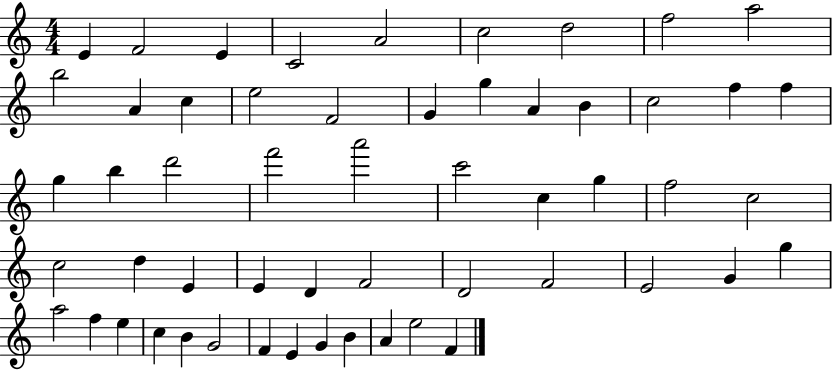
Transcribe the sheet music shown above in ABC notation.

X:1
T:
M:4/4
L:1/8
K:C
E2 F4 E2 | C4 A4 | c4 d4 | f4 a4 |
b4 A2 c2 | e4 F4 | G2 g2 A2 B2 | c4 f2 f2 |
g2 b2 d'4 | f'4 a'4 | c'4 c2 g2 | f4 c4 |
c4 d2 E2 | E2 D2 F4 | D4 F4 | E4 G2 g2 |
a4 f2 e2 | c2 B2 G4 | F2 E2 G2 B2 | A2 e4 F2 |]